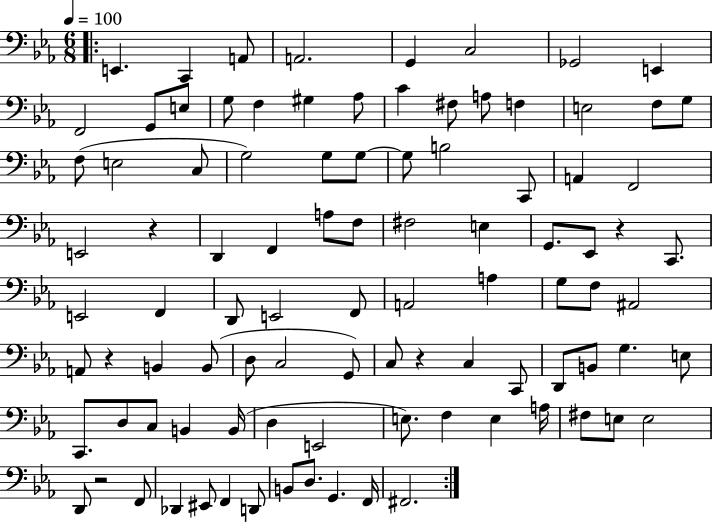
X:1
T:
M:6/8
L:1/8
Q:1/4=100
K:Eb clef=bass
|: =E,,3 C,,2 =A,, | =A,,6 | G,,2 C,4 | _G,,4 =E,,2 |
F,,4 G,, =E, | G, F,2 ^G,2 A, | C2 ^F, =A, =F,2 | =E,4 F, G, |
(F, =E,4 C, | G,4) G, G,- | G, =B,4 C,, | =A,,2 F,,4 |
=E,,4 z2 | D,,2 F,,2 =A, F, | ^F,4 =E,2 | G,,3/2 E,, z2 C,,3/2 |
=E,,4 F,,2 | D,, =E,,4 F,, | =A,,4 =A,2 | G, F, ^A,,4 |
=A,, z2 =B,,2 (=B,, | D, C,4 G,,) | C, z2 C,2 C,, | D,, =B,, G,3 =E, |
C,,3/2 D, C, =B,,2 (=B,,/2 | D,2 =E,,4 | =E,3/2) F,2 =E,2 =A,/2 | ^F, =E, =E,4 |
D,, z4 F,, | _D,,2 ^E,, F,,2 =D,, | =B,, D,3/2 G,,3 F,,/2 | ^F,,6 :|